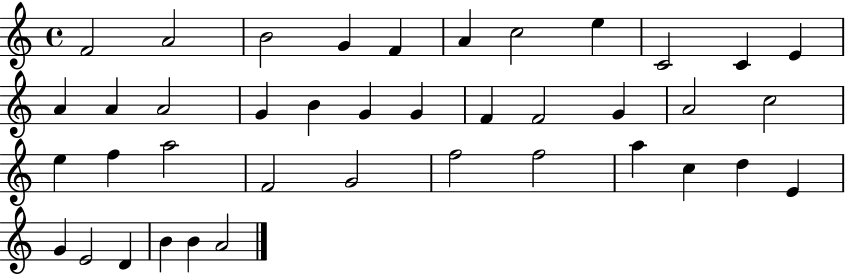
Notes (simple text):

F4/h A4/h B4/h G4/q F4/q A4/q C5/h E5/q C4/h C4/q E4/q A4/q A4/q A4/h G4/q B4/q G4/q G4/q F4/q F4/h G4/q A4/h C5/h E5/q F5/q A5/h F4/h G4/h F5/h F5/h A5/q C5/q D5/q E4/q G4/q E4/h D4/q B4/q B4/q A4/h